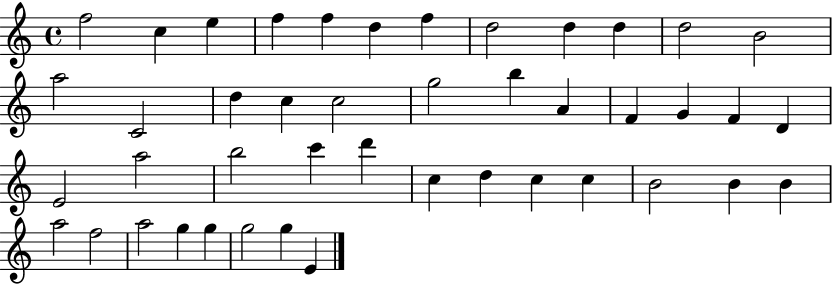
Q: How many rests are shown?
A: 0